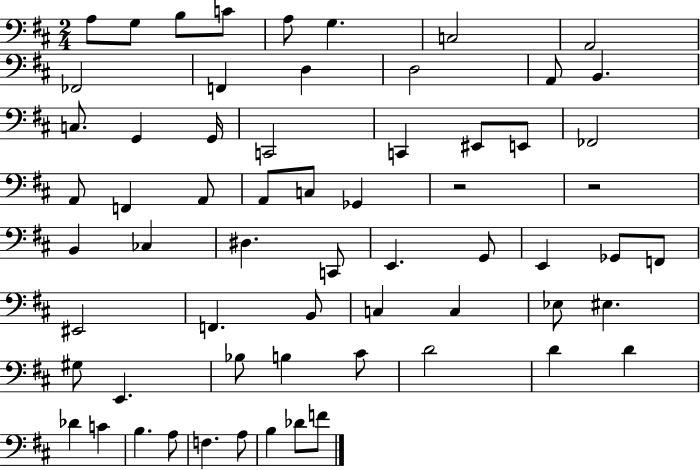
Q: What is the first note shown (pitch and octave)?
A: A3